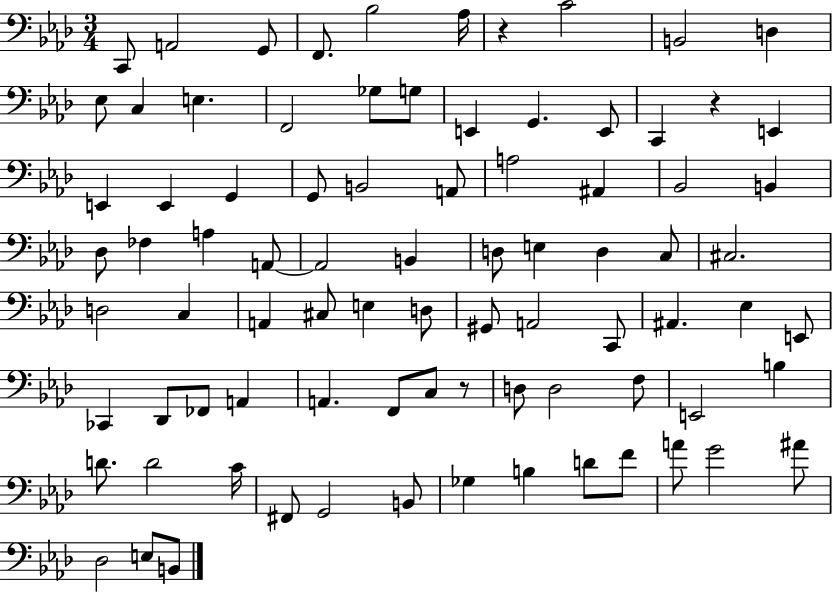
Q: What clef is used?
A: bass